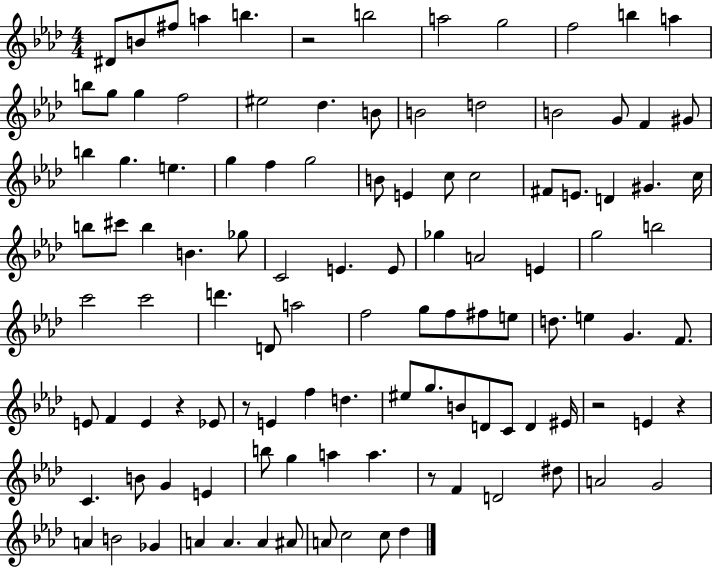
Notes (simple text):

D#4/e B4/e F#5/e A5/q B5/q. R/h B5/h A5/h G5/h F5/h B5/q A5/q B5/e G5/e G5/q F5/h E#5/h Db5/q. B4/e B4/h D5/h B4/h G4/e F4/q G#4/e B5/q G5/q. E5/q. G5/q F5/q G5/h B4/e E4/q C5/e C5/h F#4/e E4/e. D4/q G#4/q. C5/s B5/e C#6/e B5/q B4/q. Gb5/e C4/h E4/q. E4/e Gb5/q A4/h E4/q G5/h B5/h C6/h C6/h D6/q. D4/e A5/h F5/h G5/e F5/e F#5/e E5/e D5/e. E5/q G4/q. F4/e. E4/e F4/q E4/q R/q Eb4/e R/e E4/q F5/q D5/q. E#5/e G5/e. B4/e D4/e C4/e D4/q E#4/s R/h E4/q R/q C4/q. B4/e G4/q E4/q B5/e G5/q A5/q A5/q. R/e F4/q D4/h D#5/e A4/h G4/h A4/q B4/h Gb4/q A4/q A4/q. A4/q A#4/e A4/e C5/h C5/e Db5/q